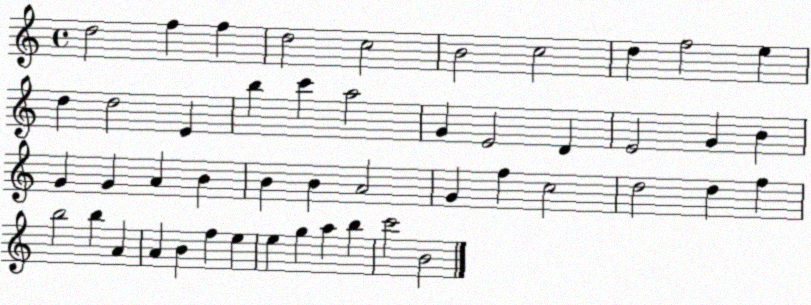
X:1
T:
M:C
L:1/8
K:C
d4 f2 f2 | d4 c4 | B4 c4 | d2 f4 e2 |
d2 d4 E2 | b2 c'2 a4 | G2 E4 D2 | E4 G2 B2 |
G2 G2 A2 B2 | B2 B2 A4 | G2 f2 c4 | d4 d2 f2 |
b4 b2 A2 | A2 B2 f2 e2 | e2 g2 a2 b2 | c'4 B4 |]